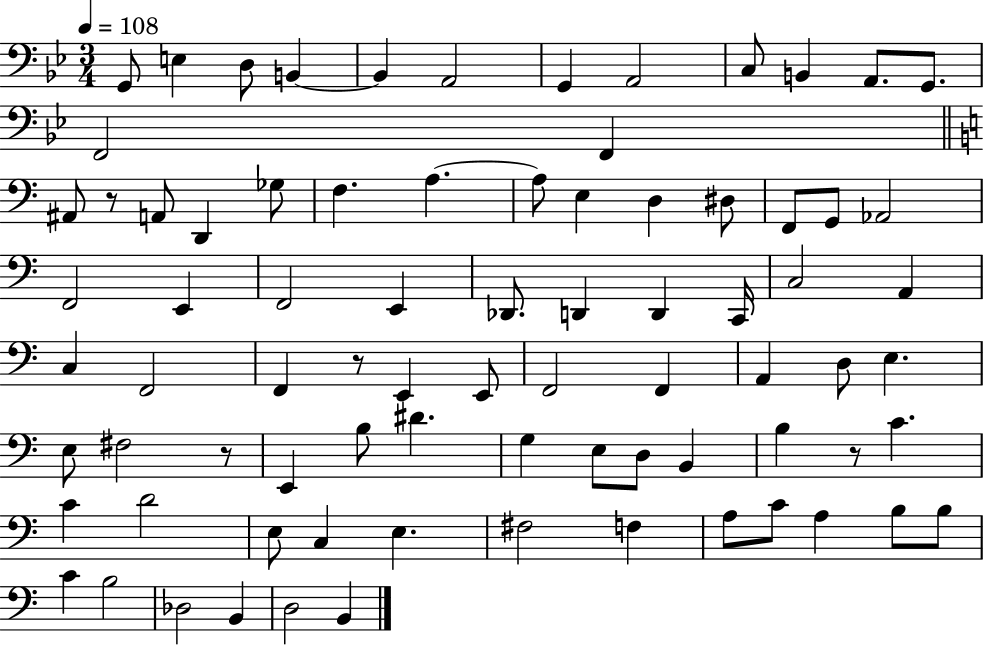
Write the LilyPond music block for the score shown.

{
  \clef bass
  \numericTimeSignature
  \time 3/4
  \key bes \major
  \tempo 4 = 108
  g,8 e4 d8 b,4~ | b,4 a,2 | g,4 a,2 | c8 b,4 a,8. g,8. | \break f,2 f,4 | \bar "||" \break \key a \minor ais,8 r8 a,8 d,4 ges8 | f4. a4.~ | a8 e4 d4 dis8 | f,8 g,8 aes,2 | \break f,2 e,4 | f,2 e,4 | des,8. d,4 d,4 c,16 | c2 a,4 | \break c4 f,2 | f,4 r8 e,4 e,8 | f,2 f,4 | a,4 d8 e4. | \break e8 fis2 r8 | e,4 b8 dis'4. | g4 e8 d8 b,4 | b4 r8 c'4. | \break c'4 d'2 | e8 c4 e4. | fis2 f4 | a8 c'8 a4 b8 b8 | \break c'4 b2 | des2 b,4 | d2 b,4 | \bar "|."
}